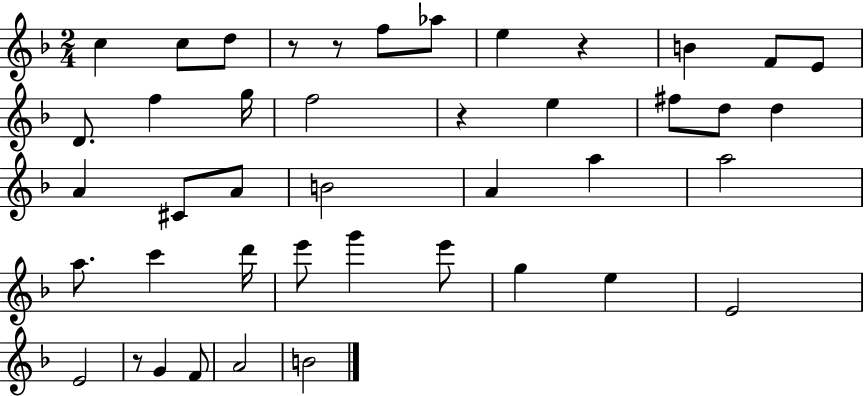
C5/q C5/e D5/e R/e R/e F5/e Ab5/e E5/q R/q B4/q F4/e E4/e D4/e. F5/q G5/s F5/h R/q E5/q F#5/e D5/e D5/q A4/q C#4/e A4/e B4/h A4/q A5/q A5/h A5/e. C6/q D6/s E6/e G6/q E6/e G5/q E5/q E4/h E4/h R/e G4/q F4/e A4/h B4/h